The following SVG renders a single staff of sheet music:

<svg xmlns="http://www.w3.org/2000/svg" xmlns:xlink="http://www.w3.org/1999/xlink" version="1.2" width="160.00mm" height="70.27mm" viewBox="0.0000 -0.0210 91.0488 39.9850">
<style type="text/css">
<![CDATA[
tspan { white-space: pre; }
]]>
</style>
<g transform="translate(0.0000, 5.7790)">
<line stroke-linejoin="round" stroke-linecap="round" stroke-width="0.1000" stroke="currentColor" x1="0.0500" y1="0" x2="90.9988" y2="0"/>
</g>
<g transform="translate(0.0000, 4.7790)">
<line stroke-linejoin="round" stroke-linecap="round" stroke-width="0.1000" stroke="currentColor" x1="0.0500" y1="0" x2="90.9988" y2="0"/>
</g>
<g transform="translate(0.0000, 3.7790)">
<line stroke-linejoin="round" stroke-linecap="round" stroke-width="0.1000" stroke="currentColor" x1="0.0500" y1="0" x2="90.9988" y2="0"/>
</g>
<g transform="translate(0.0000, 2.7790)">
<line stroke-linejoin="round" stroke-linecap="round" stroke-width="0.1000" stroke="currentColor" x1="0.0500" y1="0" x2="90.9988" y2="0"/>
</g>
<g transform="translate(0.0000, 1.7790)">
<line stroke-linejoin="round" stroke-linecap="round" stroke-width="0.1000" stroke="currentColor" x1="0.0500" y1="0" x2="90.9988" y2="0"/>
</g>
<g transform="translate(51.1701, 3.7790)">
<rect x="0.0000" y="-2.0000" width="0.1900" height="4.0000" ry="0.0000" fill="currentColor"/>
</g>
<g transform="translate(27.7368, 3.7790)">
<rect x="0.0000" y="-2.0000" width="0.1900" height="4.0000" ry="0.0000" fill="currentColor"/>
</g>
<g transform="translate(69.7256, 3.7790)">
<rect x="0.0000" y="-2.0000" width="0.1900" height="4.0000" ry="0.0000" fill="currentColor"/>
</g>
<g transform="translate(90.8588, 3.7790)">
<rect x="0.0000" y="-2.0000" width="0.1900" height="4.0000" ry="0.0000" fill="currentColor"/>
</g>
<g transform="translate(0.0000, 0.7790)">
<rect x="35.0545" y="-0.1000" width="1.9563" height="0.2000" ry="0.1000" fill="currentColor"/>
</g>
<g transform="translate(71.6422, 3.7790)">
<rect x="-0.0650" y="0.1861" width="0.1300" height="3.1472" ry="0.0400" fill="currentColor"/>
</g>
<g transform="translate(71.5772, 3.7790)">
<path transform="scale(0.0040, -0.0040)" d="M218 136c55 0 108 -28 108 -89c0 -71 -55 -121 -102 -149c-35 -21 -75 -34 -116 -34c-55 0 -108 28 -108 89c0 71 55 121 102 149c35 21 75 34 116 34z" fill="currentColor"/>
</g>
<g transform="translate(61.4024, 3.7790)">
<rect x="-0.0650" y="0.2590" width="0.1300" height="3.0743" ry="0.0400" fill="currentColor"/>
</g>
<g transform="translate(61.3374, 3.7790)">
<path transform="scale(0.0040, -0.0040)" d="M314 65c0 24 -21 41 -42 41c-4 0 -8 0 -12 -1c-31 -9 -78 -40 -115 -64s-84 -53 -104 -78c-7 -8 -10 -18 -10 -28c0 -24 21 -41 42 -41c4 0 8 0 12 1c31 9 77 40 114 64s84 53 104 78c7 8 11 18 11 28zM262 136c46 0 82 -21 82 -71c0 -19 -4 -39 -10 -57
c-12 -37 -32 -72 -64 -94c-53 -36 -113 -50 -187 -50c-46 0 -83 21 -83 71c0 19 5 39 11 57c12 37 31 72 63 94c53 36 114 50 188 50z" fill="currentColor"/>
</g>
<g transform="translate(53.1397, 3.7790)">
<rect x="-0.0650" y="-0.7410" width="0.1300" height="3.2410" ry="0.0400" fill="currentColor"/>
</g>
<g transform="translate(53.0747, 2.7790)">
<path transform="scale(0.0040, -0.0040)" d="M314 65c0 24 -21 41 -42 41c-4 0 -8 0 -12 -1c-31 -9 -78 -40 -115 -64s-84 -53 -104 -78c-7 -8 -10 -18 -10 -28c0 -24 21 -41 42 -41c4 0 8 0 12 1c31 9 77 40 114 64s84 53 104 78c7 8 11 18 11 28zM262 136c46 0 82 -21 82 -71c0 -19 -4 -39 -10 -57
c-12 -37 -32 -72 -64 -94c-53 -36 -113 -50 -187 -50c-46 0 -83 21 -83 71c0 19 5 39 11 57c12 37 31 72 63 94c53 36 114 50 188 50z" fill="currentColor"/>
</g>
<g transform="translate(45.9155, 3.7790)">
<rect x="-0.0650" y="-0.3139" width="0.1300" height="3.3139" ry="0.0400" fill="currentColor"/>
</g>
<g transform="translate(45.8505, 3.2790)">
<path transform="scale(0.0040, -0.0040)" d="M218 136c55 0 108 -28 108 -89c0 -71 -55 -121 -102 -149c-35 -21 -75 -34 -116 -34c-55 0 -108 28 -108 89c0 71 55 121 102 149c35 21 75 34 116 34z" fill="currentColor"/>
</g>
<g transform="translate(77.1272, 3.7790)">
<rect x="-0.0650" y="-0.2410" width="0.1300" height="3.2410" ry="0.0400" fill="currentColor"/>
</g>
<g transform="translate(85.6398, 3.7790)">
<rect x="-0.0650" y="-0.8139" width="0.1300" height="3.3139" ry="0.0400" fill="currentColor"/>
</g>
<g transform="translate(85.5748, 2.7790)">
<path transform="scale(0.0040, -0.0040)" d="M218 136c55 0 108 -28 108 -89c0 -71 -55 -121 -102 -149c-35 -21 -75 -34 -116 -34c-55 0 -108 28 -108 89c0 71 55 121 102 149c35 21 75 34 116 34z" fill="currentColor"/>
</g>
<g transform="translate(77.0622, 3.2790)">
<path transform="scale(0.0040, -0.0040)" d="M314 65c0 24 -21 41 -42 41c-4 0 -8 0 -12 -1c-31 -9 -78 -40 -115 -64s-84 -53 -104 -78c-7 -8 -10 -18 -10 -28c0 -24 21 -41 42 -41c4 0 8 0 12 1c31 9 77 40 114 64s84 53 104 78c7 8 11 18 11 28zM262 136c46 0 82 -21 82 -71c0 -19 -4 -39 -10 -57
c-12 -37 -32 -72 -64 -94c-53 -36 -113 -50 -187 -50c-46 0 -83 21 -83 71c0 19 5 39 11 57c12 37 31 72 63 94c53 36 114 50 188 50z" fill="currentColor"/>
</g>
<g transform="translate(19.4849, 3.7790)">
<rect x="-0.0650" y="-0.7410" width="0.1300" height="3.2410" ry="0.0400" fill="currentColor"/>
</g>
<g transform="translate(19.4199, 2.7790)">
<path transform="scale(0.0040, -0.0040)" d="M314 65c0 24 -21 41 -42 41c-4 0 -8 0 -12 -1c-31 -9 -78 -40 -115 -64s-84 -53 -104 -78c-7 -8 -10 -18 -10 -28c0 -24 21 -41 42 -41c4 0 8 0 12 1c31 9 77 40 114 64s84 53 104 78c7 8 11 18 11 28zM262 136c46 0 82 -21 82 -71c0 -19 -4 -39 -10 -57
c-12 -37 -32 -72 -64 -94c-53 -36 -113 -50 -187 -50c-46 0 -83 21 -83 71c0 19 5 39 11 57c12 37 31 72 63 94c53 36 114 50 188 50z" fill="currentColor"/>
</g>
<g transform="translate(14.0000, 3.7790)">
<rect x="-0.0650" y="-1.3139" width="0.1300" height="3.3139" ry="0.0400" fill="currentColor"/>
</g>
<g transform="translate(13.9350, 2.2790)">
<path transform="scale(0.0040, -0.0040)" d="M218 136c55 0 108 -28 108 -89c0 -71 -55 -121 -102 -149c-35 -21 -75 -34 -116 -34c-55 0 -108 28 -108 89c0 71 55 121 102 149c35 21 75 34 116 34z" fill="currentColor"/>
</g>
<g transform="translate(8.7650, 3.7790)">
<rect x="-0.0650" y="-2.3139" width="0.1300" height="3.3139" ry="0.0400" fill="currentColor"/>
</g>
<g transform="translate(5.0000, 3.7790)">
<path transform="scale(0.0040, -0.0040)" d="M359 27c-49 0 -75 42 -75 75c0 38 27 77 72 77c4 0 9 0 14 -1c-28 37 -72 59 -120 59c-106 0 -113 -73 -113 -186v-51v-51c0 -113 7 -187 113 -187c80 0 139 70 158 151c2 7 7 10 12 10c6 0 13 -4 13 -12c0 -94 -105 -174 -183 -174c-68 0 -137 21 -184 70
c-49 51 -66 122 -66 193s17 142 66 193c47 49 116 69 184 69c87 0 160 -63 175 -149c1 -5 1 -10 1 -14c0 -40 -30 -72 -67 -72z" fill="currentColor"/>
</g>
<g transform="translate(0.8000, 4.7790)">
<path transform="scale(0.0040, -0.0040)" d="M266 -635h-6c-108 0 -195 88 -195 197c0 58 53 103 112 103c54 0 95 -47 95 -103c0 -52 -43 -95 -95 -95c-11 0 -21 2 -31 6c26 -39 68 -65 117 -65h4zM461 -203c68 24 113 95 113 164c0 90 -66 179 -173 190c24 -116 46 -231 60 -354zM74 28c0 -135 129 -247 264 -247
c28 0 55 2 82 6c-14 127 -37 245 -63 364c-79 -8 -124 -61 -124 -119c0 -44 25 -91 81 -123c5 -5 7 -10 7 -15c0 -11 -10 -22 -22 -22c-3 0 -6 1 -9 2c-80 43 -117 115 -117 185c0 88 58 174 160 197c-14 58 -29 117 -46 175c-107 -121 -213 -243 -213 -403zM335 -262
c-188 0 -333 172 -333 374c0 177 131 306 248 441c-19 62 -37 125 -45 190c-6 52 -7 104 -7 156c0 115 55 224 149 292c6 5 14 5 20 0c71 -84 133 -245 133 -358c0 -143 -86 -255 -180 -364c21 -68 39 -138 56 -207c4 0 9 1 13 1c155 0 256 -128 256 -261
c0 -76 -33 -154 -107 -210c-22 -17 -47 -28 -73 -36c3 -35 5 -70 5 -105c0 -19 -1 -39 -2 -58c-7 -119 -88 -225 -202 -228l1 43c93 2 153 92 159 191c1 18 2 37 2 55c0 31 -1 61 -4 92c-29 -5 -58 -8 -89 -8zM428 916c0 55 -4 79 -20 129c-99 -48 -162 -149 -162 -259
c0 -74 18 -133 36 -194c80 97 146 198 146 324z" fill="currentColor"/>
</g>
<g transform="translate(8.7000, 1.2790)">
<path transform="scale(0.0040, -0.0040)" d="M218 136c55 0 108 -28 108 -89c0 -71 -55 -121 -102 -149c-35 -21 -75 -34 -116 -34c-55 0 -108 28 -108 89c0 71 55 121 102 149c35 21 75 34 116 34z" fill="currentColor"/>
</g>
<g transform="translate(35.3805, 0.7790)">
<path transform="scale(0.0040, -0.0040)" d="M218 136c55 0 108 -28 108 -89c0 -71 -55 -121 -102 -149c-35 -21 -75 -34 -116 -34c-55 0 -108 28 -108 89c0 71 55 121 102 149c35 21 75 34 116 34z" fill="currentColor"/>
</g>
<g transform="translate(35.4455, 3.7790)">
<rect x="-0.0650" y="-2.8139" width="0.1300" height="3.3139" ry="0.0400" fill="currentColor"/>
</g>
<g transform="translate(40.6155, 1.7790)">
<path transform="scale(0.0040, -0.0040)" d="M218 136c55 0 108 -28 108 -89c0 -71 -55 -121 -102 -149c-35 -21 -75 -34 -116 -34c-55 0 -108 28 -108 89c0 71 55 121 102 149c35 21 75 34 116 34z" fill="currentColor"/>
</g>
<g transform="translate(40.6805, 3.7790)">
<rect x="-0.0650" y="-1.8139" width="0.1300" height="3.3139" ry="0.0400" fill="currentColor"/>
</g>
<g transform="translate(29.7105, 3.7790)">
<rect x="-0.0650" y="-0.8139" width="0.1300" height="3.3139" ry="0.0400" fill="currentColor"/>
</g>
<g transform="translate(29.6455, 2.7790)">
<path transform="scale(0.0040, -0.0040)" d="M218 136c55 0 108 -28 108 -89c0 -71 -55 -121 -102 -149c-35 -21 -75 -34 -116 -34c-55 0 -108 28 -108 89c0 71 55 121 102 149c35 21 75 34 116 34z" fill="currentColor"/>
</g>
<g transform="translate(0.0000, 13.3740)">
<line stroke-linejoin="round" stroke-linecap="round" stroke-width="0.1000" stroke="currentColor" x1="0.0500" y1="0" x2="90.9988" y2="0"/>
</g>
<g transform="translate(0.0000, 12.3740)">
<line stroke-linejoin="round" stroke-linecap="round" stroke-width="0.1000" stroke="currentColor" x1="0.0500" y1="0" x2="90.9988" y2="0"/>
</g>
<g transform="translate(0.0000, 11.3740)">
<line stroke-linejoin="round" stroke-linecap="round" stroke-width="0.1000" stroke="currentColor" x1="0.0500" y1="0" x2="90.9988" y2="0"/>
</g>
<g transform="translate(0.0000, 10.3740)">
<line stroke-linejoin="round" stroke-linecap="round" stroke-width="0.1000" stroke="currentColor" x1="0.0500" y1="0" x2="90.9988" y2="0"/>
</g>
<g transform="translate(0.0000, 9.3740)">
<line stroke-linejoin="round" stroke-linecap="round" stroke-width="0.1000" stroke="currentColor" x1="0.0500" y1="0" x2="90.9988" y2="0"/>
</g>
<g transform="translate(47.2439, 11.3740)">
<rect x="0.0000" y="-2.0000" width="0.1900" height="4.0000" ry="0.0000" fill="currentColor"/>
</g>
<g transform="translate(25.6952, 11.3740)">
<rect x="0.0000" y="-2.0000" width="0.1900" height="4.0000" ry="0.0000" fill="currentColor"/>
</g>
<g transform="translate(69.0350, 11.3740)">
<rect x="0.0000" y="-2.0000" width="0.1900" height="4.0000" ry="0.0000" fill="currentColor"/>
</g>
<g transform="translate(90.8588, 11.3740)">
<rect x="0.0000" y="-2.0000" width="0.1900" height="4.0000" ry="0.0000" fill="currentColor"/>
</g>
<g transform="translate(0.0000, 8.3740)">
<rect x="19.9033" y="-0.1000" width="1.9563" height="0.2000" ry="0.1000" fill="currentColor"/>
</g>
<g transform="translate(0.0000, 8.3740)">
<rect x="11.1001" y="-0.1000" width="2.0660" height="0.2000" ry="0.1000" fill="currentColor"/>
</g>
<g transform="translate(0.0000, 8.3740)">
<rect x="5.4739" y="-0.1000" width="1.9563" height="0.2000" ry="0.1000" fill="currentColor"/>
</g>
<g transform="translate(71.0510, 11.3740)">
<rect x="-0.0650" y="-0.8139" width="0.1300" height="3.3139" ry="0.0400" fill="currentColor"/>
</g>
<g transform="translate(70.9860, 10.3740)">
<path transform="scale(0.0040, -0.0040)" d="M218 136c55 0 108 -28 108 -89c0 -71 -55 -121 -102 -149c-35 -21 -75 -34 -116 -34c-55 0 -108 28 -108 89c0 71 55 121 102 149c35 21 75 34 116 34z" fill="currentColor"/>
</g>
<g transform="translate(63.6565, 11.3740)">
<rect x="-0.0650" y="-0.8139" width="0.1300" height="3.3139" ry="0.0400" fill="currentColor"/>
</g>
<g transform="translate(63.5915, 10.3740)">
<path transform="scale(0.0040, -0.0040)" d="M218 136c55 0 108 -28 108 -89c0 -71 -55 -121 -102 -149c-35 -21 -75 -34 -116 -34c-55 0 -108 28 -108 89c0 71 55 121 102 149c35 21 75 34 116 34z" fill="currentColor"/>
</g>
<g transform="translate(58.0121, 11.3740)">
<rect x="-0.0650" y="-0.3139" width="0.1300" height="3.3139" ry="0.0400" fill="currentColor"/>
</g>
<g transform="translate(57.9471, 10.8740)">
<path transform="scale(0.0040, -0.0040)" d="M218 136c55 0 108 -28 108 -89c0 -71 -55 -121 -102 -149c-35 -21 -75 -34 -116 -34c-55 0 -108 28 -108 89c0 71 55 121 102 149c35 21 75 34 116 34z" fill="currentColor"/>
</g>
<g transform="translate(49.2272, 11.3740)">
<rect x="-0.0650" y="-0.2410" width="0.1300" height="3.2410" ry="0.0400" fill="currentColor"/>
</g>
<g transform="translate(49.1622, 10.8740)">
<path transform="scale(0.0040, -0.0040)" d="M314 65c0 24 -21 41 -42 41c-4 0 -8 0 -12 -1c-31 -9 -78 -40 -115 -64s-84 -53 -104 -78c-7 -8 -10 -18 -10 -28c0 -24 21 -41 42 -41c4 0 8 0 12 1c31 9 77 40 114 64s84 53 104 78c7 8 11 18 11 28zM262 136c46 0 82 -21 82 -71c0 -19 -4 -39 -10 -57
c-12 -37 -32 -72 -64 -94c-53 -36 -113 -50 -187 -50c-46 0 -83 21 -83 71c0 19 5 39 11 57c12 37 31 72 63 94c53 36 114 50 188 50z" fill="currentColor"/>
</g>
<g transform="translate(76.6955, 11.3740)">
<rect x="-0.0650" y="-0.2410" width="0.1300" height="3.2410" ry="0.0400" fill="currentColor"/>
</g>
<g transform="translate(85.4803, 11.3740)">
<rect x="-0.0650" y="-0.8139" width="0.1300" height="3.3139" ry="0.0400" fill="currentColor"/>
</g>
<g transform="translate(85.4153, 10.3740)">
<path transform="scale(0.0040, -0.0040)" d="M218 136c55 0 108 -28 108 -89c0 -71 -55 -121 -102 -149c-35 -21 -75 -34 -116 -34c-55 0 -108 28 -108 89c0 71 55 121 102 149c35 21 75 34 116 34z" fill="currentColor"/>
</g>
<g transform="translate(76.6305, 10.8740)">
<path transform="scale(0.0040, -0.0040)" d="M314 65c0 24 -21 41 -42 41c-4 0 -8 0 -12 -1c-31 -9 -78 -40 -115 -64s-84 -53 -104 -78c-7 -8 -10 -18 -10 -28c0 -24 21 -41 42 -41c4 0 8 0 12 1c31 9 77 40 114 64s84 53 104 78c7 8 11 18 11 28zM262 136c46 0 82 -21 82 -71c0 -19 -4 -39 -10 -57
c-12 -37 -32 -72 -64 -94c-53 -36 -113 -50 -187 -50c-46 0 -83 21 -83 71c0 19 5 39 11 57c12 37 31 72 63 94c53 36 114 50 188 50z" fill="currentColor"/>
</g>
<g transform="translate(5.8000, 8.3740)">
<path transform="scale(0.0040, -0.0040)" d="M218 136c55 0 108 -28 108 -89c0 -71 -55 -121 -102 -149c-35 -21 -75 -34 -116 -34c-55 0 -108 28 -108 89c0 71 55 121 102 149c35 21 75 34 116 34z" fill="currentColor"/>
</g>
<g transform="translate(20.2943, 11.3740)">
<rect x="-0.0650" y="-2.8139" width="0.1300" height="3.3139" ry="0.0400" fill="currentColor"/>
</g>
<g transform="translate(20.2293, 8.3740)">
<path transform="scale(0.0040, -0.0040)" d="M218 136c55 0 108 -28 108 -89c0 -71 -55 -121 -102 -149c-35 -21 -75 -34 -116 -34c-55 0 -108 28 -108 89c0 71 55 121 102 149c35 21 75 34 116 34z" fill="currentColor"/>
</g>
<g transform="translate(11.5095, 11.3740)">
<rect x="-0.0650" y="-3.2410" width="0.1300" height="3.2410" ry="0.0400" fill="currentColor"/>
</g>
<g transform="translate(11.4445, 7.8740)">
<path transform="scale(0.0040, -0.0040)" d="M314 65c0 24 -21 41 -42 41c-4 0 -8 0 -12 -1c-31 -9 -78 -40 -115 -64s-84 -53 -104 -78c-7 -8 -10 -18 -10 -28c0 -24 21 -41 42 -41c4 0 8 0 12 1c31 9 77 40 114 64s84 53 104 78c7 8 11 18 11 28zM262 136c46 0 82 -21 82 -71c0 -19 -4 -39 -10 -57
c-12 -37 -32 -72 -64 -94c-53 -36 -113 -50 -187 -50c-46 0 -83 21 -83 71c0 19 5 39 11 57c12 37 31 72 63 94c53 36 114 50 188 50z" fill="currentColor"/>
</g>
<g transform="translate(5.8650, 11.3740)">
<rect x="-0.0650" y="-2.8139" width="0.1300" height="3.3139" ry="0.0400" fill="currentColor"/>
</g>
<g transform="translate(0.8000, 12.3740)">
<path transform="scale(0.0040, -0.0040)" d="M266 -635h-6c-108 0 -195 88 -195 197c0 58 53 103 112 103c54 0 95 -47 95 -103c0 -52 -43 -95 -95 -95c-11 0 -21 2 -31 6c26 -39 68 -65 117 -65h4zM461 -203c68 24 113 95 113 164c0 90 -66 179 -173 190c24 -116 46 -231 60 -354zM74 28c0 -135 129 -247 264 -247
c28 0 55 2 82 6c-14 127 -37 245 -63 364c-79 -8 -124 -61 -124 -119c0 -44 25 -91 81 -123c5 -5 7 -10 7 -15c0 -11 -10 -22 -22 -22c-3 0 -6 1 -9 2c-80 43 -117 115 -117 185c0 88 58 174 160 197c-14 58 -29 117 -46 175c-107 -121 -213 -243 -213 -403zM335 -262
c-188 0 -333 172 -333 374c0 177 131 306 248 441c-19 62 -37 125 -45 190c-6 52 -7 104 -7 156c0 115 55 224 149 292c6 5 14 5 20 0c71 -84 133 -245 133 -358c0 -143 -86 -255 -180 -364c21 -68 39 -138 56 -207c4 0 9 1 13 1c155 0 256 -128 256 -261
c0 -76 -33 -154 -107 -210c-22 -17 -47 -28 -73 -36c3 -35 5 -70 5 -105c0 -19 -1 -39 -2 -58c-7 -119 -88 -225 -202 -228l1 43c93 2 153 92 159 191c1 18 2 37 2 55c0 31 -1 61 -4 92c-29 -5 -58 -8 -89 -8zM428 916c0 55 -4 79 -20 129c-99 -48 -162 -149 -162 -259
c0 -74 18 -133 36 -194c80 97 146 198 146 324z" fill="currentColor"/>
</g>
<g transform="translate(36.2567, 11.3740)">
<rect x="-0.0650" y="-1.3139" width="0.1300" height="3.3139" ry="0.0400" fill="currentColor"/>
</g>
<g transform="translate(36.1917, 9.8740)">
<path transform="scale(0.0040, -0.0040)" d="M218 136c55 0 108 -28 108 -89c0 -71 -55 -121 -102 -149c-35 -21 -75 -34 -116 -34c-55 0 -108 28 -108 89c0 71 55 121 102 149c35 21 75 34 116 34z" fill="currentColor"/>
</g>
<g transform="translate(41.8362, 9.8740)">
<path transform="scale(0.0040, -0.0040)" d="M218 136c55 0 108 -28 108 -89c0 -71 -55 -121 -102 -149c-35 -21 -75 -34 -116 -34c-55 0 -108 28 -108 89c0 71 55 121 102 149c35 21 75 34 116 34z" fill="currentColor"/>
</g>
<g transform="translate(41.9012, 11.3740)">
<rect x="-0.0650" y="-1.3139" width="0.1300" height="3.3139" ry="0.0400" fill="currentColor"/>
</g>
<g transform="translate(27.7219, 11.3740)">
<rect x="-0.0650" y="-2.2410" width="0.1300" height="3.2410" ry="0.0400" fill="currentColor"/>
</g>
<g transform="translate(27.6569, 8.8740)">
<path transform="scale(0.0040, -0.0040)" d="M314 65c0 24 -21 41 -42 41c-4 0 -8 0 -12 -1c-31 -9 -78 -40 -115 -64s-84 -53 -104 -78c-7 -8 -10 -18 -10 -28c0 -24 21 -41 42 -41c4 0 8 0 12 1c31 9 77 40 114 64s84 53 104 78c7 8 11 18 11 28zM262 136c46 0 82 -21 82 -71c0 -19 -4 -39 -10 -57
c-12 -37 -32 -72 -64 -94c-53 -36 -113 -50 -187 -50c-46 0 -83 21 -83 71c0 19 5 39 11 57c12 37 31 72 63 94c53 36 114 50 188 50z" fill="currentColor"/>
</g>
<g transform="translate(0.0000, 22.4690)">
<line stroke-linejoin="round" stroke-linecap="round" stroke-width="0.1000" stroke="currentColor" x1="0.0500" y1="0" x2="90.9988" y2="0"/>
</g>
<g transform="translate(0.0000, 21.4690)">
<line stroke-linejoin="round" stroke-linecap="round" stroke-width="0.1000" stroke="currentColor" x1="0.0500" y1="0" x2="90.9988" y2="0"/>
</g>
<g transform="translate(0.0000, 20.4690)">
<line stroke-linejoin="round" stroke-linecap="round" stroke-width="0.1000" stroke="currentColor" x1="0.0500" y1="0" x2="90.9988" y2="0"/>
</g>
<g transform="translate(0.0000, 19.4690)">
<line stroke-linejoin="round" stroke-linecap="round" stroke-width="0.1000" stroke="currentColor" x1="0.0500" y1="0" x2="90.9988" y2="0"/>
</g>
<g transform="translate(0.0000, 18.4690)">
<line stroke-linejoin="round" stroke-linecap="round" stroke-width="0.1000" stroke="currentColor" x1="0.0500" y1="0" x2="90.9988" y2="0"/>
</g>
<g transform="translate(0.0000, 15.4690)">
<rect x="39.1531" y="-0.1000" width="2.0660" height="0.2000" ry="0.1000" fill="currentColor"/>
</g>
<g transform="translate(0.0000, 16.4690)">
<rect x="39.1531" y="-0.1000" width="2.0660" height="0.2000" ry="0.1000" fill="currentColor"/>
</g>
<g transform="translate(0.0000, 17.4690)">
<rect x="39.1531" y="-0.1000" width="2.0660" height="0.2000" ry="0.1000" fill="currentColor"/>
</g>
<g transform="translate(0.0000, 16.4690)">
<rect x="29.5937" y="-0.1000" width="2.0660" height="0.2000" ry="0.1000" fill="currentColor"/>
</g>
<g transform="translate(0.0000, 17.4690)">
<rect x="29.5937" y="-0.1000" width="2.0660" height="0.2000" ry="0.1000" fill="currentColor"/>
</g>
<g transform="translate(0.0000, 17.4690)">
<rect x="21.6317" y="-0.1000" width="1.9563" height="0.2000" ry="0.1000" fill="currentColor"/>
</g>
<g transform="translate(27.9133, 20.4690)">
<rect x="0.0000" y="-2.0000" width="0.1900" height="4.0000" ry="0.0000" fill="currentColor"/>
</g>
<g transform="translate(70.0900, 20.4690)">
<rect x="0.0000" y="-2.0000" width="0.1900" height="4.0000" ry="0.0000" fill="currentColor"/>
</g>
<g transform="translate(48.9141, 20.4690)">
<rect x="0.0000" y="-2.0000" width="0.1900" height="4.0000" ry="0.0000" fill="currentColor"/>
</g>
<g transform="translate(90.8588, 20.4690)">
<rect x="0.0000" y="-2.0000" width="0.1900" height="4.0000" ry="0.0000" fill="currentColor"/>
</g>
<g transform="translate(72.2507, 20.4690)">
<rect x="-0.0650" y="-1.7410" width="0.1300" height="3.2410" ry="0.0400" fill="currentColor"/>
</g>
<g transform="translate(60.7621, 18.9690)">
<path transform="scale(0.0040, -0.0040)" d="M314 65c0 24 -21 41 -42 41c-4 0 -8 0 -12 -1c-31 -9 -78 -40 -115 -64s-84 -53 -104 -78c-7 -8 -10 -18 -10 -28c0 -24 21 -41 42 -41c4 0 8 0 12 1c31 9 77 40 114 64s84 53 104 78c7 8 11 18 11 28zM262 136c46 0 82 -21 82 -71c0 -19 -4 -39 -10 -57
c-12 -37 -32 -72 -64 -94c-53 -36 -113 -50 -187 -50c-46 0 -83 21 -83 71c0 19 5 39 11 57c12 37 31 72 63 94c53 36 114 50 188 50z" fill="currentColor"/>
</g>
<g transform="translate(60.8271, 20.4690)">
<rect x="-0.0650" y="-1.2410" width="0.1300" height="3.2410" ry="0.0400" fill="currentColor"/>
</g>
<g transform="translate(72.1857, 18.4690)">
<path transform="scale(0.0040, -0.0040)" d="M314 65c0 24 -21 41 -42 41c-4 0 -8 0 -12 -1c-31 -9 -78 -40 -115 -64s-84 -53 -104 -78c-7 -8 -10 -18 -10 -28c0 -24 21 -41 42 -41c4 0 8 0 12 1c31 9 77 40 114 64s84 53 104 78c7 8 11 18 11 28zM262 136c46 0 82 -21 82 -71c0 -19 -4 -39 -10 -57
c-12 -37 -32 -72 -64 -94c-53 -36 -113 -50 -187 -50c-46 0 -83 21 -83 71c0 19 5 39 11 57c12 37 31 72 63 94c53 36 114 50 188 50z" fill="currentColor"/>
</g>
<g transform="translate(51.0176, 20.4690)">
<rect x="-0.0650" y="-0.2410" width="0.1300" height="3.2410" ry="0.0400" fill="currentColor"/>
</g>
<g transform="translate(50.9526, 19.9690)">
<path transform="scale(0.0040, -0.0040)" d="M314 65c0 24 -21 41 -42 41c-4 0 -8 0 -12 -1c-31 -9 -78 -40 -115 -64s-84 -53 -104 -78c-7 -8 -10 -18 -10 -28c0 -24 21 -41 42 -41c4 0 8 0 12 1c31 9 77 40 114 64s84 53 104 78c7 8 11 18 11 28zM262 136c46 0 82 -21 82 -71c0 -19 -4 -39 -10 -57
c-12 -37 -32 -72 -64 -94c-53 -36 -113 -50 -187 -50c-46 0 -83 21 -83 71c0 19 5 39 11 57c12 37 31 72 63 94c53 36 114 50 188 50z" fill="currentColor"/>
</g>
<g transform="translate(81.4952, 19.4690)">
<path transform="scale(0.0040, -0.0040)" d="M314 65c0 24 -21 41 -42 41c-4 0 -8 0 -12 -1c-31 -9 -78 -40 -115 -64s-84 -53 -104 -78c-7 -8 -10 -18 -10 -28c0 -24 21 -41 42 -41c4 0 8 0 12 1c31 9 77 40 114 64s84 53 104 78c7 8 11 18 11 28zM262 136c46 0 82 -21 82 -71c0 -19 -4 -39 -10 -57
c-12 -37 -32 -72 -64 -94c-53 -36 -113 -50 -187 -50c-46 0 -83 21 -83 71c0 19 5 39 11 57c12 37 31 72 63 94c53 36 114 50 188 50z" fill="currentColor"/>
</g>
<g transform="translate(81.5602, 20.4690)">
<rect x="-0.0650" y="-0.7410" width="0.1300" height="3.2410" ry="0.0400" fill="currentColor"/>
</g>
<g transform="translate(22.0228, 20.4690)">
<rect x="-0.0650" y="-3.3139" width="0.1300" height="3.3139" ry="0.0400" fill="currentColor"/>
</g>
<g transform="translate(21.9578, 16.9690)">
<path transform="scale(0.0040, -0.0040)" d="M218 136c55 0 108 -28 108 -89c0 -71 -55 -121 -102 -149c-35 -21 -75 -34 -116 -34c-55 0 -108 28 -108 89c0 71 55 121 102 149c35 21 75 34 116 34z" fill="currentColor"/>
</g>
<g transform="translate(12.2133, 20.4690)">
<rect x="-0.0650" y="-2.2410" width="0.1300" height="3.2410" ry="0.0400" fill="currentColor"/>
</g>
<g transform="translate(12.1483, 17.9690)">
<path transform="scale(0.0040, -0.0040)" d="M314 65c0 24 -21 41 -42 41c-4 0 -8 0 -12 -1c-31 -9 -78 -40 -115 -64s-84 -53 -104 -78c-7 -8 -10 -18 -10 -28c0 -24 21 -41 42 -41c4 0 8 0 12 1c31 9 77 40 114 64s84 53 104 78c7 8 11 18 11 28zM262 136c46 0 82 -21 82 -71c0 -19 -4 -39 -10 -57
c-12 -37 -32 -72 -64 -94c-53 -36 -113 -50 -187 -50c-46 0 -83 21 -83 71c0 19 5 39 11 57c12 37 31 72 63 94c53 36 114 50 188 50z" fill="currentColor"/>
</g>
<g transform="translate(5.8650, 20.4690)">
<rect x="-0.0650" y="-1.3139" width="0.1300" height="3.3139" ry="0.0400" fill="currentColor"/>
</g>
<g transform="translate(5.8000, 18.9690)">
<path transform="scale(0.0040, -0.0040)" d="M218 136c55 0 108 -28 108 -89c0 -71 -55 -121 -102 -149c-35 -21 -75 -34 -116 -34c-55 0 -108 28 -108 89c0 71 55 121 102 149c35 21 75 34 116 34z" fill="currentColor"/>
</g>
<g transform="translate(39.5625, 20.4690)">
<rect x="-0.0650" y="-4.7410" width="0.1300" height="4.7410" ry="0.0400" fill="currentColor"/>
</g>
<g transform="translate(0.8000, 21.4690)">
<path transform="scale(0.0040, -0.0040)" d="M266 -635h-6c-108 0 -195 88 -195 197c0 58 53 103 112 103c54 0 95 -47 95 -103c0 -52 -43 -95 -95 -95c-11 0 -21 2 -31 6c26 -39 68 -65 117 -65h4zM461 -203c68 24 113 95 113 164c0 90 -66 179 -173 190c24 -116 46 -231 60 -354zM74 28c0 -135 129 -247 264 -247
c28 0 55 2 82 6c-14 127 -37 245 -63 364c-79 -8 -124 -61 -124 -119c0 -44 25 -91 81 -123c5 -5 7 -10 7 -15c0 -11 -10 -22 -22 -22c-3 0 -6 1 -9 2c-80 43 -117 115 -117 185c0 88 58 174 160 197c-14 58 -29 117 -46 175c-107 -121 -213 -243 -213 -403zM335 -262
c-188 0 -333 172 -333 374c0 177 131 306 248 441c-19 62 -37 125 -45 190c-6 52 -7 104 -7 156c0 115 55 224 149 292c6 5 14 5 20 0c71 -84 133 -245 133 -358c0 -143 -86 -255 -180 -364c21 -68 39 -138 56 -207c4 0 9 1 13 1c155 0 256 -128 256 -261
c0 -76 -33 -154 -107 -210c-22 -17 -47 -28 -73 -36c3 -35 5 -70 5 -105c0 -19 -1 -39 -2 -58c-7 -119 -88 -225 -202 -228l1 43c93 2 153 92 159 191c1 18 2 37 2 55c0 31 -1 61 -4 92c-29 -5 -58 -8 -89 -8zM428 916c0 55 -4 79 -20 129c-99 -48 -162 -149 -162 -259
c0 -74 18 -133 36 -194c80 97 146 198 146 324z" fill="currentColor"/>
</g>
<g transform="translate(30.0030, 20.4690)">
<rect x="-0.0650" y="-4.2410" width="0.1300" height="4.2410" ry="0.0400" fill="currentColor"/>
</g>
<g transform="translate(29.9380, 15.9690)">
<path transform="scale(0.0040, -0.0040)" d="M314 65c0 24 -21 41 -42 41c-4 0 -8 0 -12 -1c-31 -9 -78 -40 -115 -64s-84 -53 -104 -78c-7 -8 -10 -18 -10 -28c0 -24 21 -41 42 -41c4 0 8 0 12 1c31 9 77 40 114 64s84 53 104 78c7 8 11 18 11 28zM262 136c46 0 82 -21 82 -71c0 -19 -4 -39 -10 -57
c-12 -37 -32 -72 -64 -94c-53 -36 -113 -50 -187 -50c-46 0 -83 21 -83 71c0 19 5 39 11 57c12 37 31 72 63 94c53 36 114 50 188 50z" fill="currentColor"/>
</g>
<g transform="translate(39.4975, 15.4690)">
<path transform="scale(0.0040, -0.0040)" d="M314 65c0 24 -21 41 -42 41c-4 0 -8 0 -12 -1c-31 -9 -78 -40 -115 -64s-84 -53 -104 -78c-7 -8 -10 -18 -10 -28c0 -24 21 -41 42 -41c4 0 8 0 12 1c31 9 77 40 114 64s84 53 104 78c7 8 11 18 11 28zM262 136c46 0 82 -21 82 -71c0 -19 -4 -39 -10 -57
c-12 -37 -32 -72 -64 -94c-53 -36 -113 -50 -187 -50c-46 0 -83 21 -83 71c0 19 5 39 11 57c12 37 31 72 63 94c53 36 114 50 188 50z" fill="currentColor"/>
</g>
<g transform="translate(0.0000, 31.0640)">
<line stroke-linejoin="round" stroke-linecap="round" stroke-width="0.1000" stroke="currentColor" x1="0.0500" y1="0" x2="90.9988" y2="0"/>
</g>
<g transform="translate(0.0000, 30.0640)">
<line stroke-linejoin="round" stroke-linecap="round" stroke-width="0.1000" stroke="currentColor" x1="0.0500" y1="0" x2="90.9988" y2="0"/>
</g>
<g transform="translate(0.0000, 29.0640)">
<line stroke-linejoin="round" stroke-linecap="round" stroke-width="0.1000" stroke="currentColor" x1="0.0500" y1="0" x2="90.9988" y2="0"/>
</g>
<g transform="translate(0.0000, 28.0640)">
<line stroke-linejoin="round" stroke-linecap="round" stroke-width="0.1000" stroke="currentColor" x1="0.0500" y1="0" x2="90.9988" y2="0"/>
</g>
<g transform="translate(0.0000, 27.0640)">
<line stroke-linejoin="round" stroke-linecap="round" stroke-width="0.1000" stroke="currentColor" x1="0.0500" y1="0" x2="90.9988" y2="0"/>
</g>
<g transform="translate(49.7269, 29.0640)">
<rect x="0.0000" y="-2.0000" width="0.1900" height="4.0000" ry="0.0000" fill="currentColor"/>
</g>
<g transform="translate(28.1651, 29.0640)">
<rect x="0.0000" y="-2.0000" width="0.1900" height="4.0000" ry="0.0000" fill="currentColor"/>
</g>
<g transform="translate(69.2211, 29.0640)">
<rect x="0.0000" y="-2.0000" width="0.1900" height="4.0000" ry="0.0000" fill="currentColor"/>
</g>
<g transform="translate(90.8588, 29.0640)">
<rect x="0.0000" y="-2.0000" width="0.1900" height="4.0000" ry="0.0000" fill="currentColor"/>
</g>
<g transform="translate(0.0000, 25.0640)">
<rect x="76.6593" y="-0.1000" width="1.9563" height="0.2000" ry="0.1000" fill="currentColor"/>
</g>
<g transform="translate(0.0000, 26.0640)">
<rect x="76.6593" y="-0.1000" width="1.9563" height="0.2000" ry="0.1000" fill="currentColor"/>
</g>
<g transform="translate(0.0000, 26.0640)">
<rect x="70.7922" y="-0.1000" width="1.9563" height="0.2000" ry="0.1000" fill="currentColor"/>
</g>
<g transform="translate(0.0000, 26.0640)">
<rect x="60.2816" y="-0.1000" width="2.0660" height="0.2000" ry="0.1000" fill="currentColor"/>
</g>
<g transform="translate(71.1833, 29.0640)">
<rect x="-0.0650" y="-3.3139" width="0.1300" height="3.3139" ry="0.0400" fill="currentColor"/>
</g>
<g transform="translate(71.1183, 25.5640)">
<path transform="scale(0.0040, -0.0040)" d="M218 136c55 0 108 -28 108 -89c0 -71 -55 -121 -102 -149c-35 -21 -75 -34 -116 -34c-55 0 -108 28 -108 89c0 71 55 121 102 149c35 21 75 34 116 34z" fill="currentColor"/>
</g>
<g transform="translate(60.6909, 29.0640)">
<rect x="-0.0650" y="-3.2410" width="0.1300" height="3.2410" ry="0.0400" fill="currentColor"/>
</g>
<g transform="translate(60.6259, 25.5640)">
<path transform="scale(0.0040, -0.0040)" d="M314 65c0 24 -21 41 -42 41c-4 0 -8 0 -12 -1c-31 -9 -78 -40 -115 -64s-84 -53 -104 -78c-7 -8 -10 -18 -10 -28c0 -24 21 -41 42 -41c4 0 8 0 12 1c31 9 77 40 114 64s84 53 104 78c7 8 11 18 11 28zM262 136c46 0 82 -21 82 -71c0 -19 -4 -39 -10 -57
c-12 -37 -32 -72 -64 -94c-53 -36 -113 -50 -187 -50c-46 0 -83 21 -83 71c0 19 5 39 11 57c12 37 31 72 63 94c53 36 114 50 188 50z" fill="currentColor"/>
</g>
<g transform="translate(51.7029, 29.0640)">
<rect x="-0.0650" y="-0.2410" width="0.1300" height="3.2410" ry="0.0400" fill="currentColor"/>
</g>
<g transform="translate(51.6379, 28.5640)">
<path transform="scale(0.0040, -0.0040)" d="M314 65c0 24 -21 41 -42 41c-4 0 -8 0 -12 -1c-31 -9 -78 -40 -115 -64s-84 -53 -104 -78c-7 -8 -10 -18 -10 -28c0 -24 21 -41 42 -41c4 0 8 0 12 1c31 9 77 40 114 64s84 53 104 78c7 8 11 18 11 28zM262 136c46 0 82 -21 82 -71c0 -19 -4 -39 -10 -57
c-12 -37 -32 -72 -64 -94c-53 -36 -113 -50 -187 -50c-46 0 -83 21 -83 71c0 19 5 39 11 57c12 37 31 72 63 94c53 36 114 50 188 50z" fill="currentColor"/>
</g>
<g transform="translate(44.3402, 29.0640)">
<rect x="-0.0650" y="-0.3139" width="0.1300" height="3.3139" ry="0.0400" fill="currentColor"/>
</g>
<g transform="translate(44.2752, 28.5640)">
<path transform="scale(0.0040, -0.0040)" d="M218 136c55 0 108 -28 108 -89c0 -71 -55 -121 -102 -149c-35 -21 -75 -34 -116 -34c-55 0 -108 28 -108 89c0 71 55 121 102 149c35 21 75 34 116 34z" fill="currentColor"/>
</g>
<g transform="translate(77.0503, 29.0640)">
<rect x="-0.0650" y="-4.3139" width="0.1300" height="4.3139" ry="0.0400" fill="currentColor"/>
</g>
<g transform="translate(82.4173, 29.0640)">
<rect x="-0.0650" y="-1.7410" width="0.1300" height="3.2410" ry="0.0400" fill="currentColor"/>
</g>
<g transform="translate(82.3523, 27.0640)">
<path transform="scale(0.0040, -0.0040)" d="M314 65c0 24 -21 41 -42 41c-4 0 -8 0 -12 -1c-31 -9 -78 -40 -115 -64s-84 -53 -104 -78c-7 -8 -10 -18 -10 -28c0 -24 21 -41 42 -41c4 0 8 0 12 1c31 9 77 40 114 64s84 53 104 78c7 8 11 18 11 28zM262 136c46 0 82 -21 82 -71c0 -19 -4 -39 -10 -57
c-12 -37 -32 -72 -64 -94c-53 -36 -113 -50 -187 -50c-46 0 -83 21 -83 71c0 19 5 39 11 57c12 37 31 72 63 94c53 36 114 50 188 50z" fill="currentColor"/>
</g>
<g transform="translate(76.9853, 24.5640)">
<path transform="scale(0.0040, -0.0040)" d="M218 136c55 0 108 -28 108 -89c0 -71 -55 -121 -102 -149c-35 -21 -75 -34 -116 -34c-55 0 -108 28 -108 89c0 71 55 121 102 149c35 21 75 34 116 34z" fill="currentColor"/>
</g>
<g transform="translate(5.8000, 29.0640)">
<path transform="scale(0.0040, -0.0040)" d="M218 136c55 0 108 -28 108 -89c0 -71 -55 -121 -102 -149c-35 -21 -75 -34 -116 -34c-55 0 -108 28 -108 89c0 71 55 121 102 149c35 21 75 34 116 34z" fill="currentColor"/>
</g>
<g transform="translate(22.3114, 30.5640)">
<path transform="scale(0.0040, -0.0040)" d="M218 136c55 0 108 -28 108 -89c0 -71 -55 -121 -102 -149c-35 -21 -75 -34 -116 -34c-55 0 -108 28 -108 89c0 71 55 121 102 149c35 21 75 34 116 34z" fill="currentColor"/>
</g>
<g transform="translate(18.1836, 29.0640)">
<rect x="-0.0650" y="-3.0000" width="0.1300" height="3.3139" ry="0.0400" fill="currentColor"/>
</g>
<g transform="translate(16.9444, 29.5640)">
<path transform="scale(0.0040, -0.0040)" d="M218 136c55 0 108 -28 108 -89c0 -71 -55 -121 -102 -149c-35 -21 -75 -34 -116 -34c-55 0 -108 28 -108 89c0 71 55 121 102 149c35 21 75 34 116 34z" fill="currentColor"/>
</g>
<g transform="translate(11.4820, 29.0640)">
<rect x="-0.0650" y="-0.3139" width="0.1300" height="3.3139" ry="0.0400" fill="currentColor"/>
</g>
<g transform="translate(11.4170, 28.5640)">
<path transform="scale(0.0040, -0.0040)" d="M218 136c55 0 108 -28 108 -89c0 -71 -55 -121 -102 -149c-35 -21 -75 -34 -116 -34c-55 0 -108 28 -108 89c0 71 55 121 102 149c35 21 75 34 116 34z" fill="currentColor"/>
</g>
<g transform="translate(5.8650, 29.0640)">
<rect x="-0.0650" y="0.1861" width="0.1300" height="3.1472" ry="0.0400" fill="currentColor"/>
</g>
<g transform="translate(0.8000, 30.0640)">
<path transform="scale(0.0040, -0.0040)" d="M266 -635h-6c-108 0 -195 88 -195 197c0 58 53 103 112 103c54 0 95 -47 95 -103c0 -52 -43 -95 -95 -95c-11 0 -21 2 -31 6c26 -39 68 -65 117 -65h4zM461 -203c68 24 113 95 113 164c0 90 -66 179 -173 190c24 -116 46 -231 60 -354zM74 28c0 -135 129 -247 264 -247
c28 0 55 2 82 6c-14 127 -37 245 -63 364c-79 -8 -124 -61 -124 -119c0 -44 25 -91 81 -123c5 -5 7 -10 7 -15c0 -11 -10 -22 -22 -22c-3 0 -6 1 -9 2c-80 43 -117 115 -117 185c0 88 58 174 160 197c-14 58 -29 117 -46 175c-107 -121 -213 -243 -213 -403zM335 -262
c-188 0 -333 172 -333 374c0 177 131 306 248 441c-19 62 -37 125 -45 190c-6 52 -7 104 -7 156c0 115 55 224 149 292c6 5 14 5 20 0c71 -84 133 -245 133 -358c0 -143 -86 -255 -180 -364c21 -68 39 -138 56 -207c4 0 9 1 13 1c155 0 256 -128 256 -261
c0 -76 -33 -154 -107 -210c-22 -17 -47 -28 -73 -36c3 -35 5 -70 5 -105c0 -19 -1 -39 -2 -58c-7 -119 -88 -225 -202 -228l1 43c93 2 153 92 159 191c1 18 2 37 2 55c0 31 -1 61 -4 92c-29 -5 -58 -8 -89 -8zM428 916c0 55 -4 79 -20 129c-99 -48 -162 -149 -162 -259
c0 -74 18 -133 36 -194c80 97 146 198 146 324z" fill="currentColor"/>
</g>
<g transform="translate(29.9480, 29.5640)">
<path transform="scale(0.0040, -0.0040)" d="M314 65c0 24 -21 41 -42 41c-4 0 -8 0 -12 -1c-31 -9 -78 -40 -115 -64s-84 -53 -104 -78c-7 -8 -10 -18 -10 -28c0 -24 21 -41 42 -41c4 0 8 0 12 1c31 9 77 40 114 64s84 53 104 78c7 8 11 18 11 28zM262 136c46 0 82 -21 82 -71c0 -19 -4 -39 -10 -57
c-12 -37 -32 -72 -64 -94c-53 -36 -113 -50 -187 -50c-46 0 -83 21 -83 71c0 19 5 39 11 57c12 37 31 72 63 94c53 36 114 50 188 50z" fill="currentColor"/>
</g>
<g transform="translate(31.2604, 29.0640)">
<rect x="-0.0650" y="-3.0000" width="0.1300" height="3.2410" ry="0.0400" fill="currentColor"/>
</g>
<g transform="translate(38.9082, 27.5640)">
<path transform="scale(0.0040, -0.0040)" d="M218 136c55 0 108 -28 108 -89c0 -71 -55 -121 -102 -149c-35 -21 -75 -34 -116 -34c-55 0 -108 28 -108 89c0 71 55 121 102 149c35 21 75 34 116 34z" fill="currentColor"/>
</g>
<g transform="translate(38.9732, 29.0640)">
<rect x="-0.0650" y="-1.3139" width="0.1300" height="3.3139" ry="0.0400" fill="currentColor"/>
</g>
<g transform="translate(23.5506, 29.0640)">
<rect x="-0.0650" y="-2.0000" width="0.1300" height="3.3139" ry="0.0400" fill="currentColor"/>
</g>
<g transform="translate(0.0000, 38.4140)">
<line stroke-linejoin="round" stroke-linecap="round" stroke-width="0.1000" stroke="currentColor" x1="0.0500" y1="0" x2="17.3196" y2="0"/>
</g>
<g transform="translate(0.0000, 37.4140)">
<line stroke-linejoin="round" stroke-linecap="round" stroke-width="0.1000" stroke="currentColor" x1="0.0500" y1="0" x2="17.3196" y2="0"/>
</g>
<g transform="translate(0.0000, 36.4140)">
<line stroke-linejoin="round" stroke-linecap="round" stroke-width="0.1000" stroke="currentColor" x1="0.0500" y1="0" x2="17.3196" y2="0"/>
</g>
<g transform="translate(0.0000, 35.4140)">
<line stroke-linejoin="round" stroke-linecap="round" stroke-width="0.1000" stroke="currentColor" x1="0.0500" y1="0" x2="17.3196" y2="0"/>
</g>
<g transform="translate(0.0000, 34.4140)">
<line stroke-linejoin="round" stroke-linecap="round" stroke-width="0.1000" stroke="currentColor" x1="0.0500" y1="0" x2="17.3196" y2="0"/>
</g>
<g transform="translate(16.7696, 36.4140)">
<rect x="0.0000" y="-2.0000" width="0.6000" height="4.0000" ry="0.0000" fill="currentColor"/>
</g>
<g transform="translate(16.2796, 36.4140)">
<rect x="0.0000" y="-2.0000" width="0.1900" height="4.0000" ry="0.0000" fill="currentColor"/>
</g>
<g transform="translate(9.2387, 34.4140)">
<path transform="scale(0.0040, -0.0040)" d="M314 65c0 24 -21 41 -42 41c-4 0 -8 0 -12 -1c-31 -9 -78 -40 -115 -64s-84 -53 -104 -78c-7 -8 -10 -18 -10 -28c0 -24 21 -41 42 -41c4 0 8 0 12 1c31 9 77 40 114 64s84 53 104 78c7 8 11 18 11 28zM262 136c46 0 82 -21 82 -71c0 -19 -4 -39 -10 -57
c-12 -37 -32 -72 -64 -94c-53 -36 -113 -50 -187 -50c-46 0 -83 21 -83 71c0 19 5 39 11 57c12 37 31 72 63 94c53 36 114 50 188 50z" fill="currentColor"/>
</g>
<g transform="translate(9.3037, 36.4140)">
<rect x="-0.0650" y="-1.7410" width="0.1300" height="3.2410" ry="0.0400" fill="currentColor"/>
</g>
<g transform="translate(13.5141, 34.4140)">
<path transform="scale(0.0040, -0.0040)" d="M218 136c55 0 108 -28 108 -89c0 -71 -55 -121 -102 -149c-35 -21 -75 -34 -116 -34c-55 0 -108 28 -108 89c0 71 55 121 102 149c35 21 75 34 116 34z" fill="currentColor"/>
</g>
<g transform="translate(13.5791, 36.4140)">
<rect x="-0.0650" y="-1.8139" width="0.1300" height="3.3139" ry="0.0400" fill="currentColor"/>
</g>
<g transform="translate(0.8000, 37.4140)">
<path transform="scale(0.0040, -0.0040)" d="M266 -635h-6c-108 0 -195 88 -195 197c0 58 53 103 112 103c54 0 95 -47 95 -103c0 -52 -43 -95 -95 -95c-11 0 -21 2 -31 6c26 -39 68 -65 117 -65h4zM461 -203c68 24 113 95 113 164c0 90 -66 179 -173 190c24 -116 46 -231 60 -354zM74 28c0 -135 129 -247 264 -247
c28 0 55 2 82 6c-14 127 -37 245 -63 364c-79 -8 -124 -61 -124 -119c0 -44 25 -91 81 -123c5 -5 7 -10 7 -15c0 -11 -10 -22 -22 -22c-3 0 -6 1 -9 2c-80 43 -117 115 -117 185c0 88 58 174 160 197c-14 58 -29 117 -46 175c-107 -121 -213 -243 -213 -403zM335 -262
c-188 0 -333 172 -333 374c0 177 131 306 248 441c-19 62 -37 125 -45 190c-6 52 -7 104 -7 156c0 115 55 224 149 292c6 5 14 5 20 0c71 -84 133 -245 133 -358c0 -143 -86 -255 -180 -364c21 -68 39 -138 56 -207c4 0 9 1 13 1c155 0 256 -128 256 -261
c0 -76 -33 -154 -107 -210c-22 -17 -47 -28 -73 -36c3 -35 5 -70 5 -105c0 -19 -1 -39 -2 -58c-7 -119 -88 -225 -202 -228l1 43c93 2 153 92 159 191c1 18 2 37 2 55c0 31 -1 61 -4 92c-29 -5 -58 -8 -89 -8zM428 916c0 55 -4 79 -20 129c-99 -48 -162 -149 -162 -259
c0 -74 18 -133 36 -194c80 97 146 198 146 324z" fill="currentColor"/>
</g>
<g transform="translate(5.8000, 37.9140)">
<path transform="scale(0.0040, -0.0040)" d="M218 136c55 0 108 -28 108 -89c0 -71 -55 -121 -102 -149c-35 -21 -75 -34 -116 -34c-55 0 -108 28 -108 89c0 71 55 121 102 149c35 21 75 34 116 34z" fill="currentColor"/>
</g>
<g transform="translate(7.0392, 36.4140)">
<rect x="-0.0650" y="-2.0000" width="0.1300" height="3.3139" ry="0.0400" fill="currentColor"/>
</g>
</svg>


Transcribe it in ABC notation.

X:1
T:
M:C
L:1/8
K:C
g2 e2 d4 | d2 a2 f2 c2 | d4 B4 | B2 c4 d2 |
a2 b4 a2 | g4 e2 e2 | c4 c2 d2 | d2 c4 d2 |
e2 g4 b2 | d'4 e'4 | c4 e4 | f4 d4 |
B2 c2 A2 F2 | A4 e2 c2 | c4 b4 | b2 d'2 f4 |
F2 f4 f2 |]